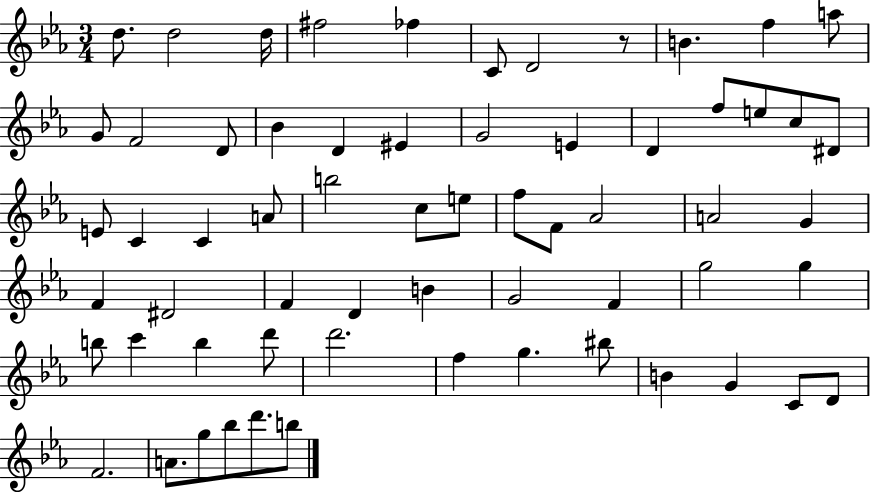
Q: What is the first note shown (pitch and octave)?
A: D5